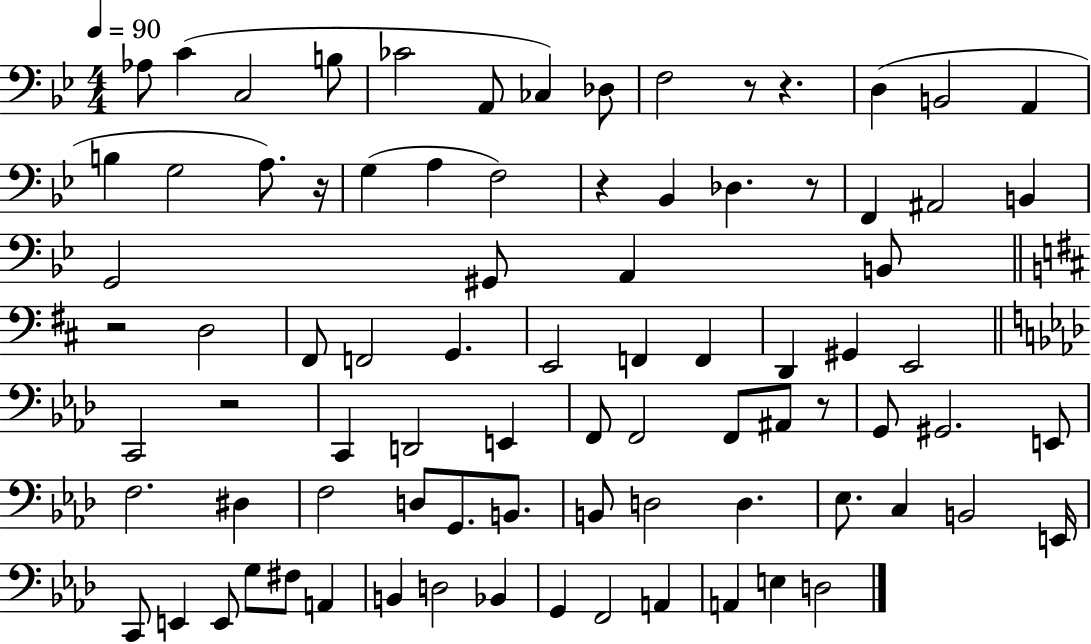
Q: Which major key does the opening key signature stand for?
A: Bb major